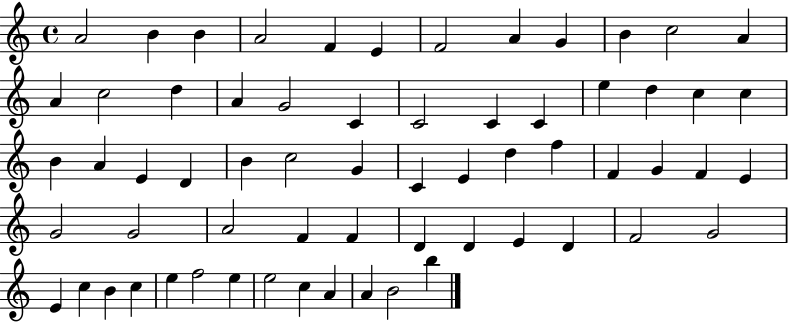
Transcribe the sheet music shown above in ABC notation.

X:1
T:
M:C
L:1/8
K:C
A4 B2 B2 | A4 F2 E2 | F4 A2 G2 | B2 c4 A2 |
A2 c4 d2 | A2 G4 C2 | C4 C2 C2 | e2 d2 c2 c2 |
B2 A2 E2 D2 | B2 c4 G2 | C2 E2 d2 f2 | F2 G2 F2 E2 |
G4 G4 | A4 F2 F2 | D2 D2 E2 D2 | F4 G4 |
E2 c2 B2 c2 | e2 f4 e2 | e4 c2 A2 | A2 B4 b2 |]